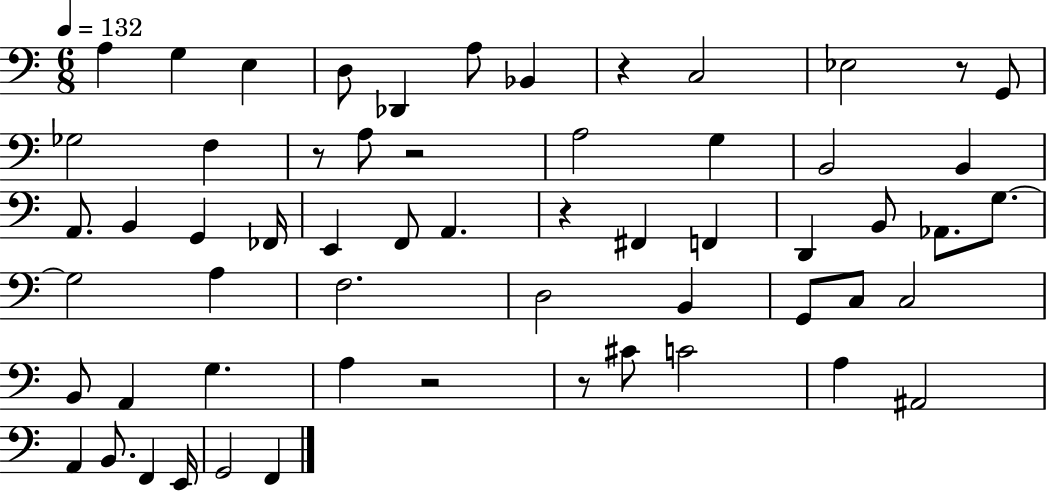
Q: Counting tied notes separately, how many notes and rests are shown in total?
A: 59